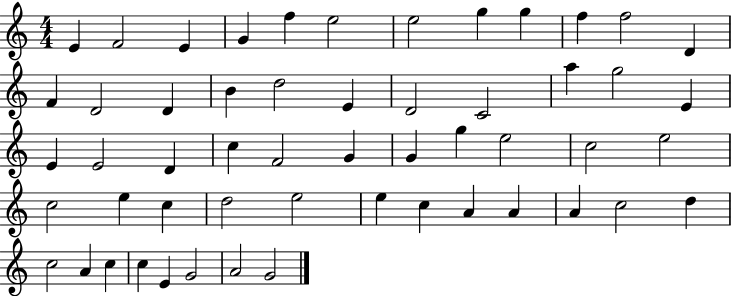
{
  \clef treble
  \numericTimeSignature
  \time 4/4
  \key c \major
  e'4 f'2 e'4 | g'4 f''4 e''2 | e''2 g''4 g''4 | f''4 f''2 d'4 | \break f'4 d'2 d'4 | b'4 d''2 e'4 | d'2 c'2 | a''4 g''2 e'4 | \break e'4 e'2 d'4 | c''4 f'2 g'4 | g'4 g''4 e''2 | c''2 e''2 | \break c''2 e''4 c''4 | d''2 e''2 | e''4 c''4 a'4 a'4 | a'4 c''2 d''4 | \break c''2 a'4 c''4 | c''4 e'4 g'2 | a'2 g'2 | \bar "|."
}